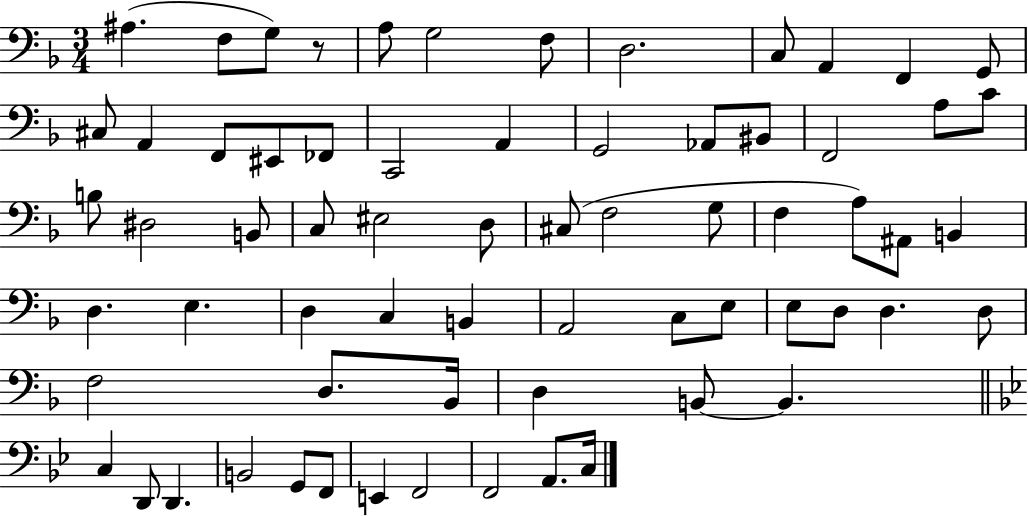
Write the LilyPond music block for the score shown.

{
  \clef bass
  \numericTimeSignature
  \time 3/4
  \key f \major
  ais4.( f8 g8) r8 | a8 g2 f8 | d2. | c8 a,4 f,4 g,8 | \break cis8 a,4 f,8 eis,8 fes,8 | c,2 a,4 | g,2 aes,8 bis,8 | f,2 a8 c'8 | \break b8 dis2 b,8 | c8 eis2 d8 | cis8( f2 g8 | f4 a8) ais,8 b,4 | \break d4. e4. | d4 c4 b,4 | a,2 c8 e8 | e8 d8 d4. d8 | \break f2 d8. bes,16 | d4 b,8~ b,4. | \bar "||" \break \key bes \major c4 d,8 d,4. | b,2 g,8 f,8 | e,4 f,2 | f,2 a,8. c16 | \break \bar "|."
}